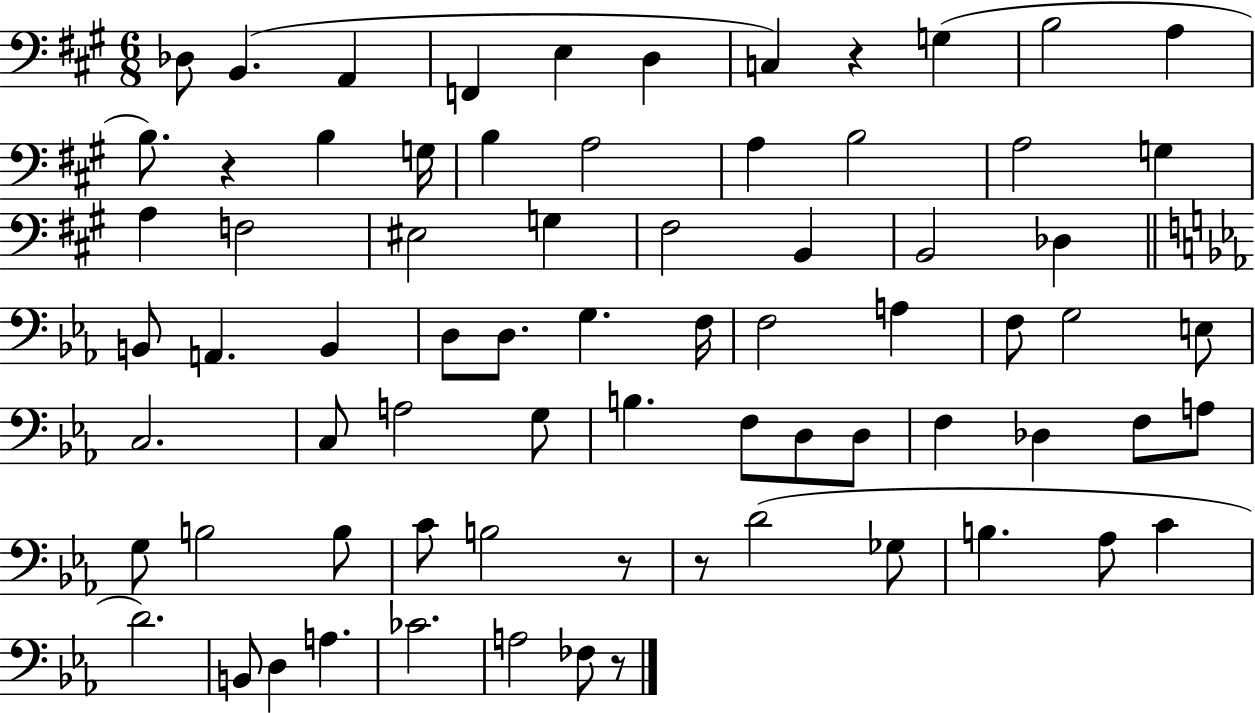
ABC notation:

X:1
T:
M:6/8
L:1/8
K:A clef=bass
_D, (B,,3 A,,2 | =F,,2 E,2 D,2 | =C,2) z2 (=G,2 | B,4 A,2 |
B,3/2) z2 B,2 =G,/2 | B,2 A,4 | A,2 B,4 | A,4 =G,2 |
A,2 =F,4 | ^E,4 =G,2 | F,4 B,,2 | B,,4 _D,2 ||
K:Cm clef=bass
=B,, =A,,3 =B,,2 | D, D,3/2 G,3 F,/2 | F,4 =A,2 | F, G,4 =E, |
C,6 | C, =A,4 G, | =B,3 F, D, D, | F,2 _D,2 F, =A, |
G, =B,4 =B, | C =B,4 z | z (D4 _G, | =B,3 A, C2 |
D6) | =B,, D,2 =A,3 | _C6 | =A,4 _F, z |]